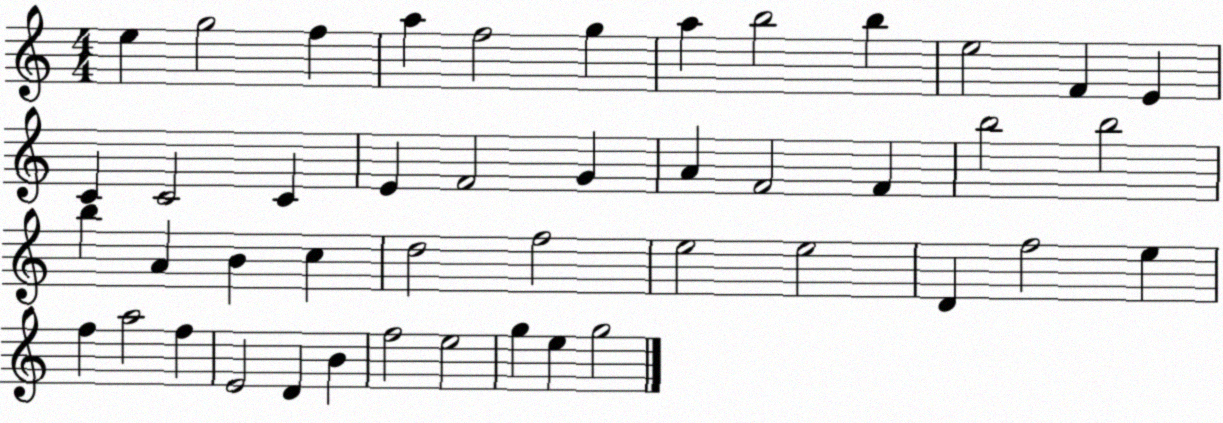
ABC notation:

X:1
T:
M:4/4
L:1/8
K:C
e2 g4 f2 | a2 f4 g2 | a2 b4 b2 | e4 F2 E2 |
C2 C4 C2 | E2 F4 G2 | A2 F4 F2 | b4 b4 |
b2 A2 B2 c2 | d4 f4 | e4 e4 | D2 f4 e2 |
f2 a4 f2 | E4 D2 B2 | f4 e4 | g2 e2 g4 |]